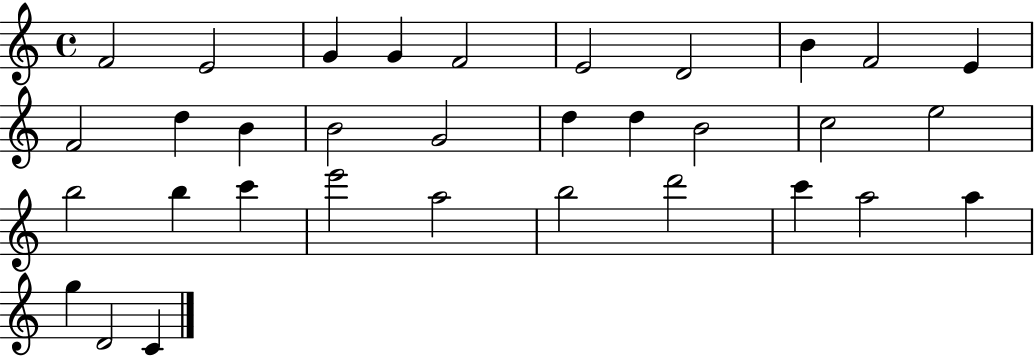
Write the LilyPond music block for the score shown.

{
  \clef treble
  \time 4/4
  \defaultTimeSignature
  \key c \major
  f'2 e'2 | g'4 g'4 f'2 | e'2 d'2 | b'4 f'2 e'4 | \break f'2 d''4 b'4 | b'2 g'2 | d''4 d''4 b'2 | c''2 e''2 | \break b''2 b''4 c'''4 | e'''2 a''2 | b''2 d'''2 | c'''4 a''2 a''4 | \break g''4 d'2 c'4 | \bar "|."
}